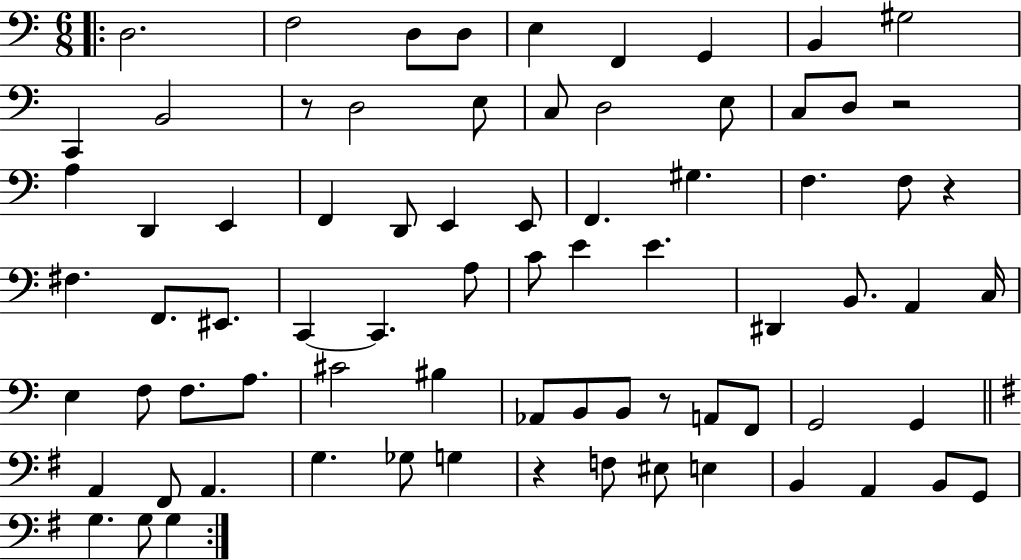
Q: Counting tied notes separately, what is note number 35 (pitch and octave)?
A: A3